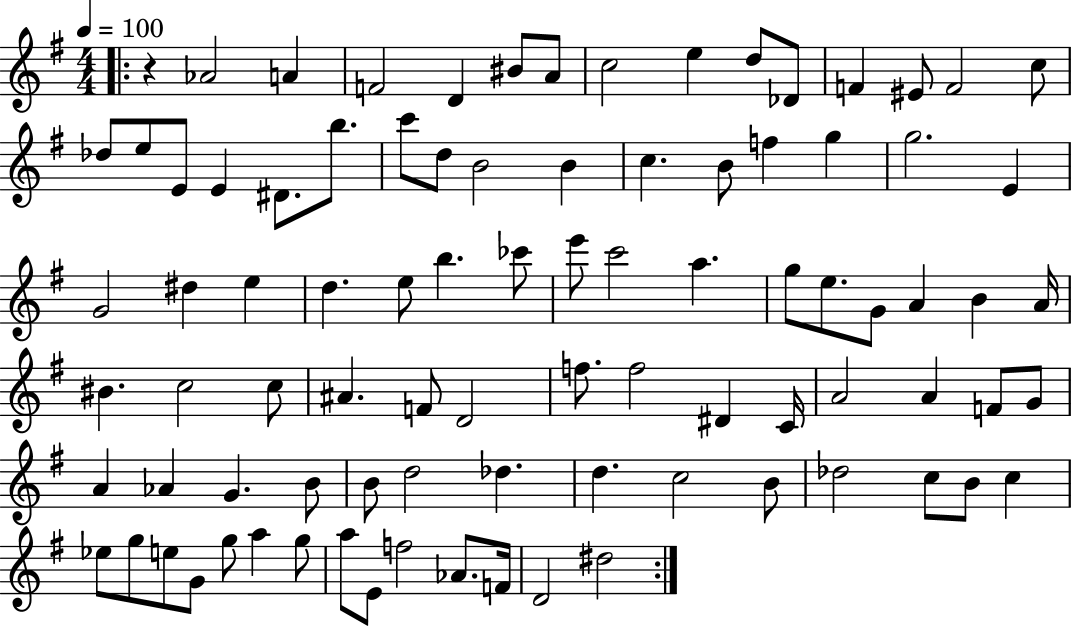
R/q Ab4/h A4/q F4/h D4/q B#4/e A4/e C5/h E5/q D5/e Db4/e F4/q E#4/e F4/h C5/e Db5/e E5/e E4/e E4/q D#4/e. B5/e. C6/e D5/e B4/h B4/q C5/q. B4/e F5/q G5/q G5/h. E4/q G4/h D#5/q E5/q D5/q. E5/e B5/q. Cb6/e E6/e C6/h A5/q. G5/e E5/e. G4/e A4/q B4/q A4/s B#4/q. C5/h C5/e A#4/q. F4/e D4/h F5/e. F5/h D#4/q C4/s A4/h A4/q F4/e G4/e A4/q Ab4/q G4/q. B4/e B4/e D5/h Db5/q. D5/q. C5/h B4/e Db5/h C5/e B4/e C5/q Eb5/e G5/e E5/e G4/e G5/e A5/q G5/e A5/e E4/e F5/h Ab4/e. F4/s D4/h D#5/h